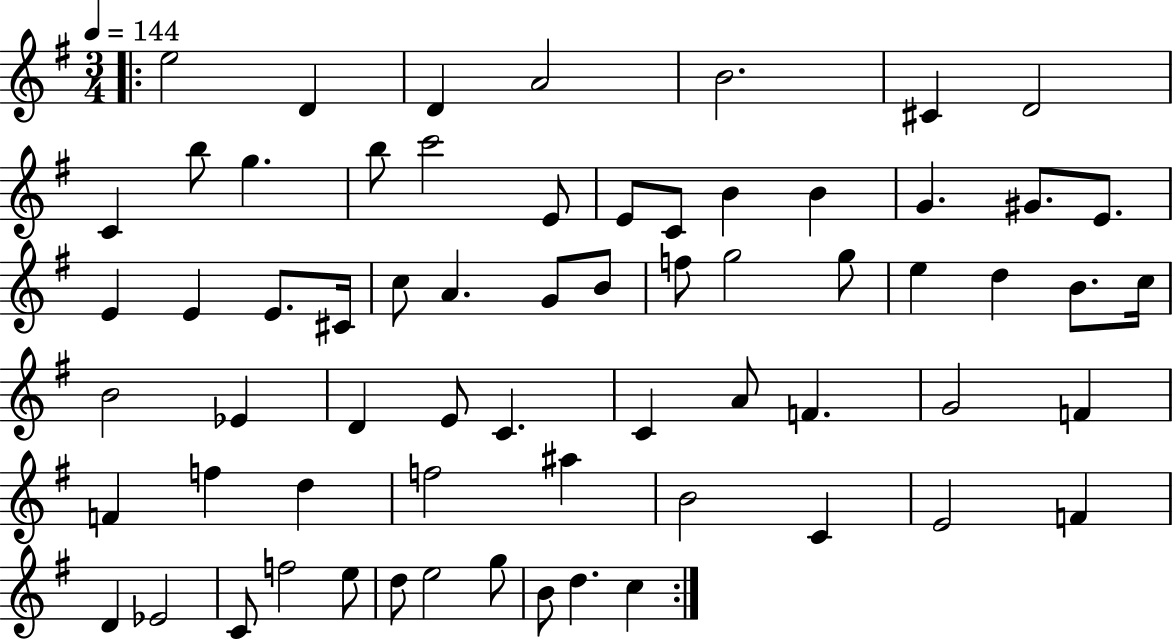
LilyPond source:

{
  \clef treble
  \numericTimeSignature
  \time 3/4
  \key g \major
  \tempo 4 = 144
  \repeat volta 2 { \bar ".|:" e''2 d'4 | d'4 a'2 | b'2. | cis'4 d'2 | \break c'4 b''8 g''4. | b''8 c'''2 e'8 | e'8 c'8 b'4 b'4 | g'4. gis'8. e'8. | \break e'4 e'4 e'8. cis'16 | c''8 a'4. g'8 b'8 | f''8 g''2 g''8 | e''4 d''4 b'8. c''16 | \break b'2 ees'4 | d'4 e'8 c'4. | c'4 a'8 f'4. | g'2 f'4 | \break f'4 f''4 d''4 | f''2 ais''4 | b'2 c'4 | e'2 f'4 | \break d'4 ees'2 | c'8 f''2 e''8 | d''8 e''2 g''8 | b'8 d''4. c''4 | \break }
}